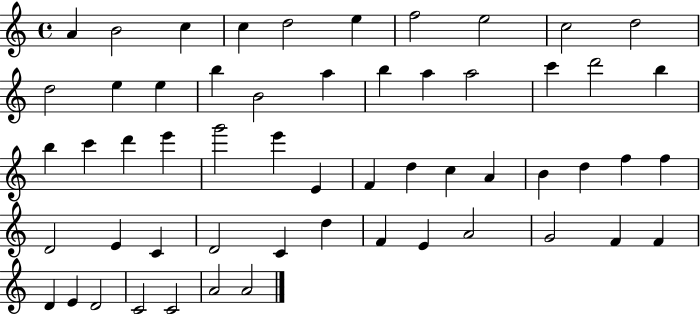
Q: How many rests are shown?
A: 0